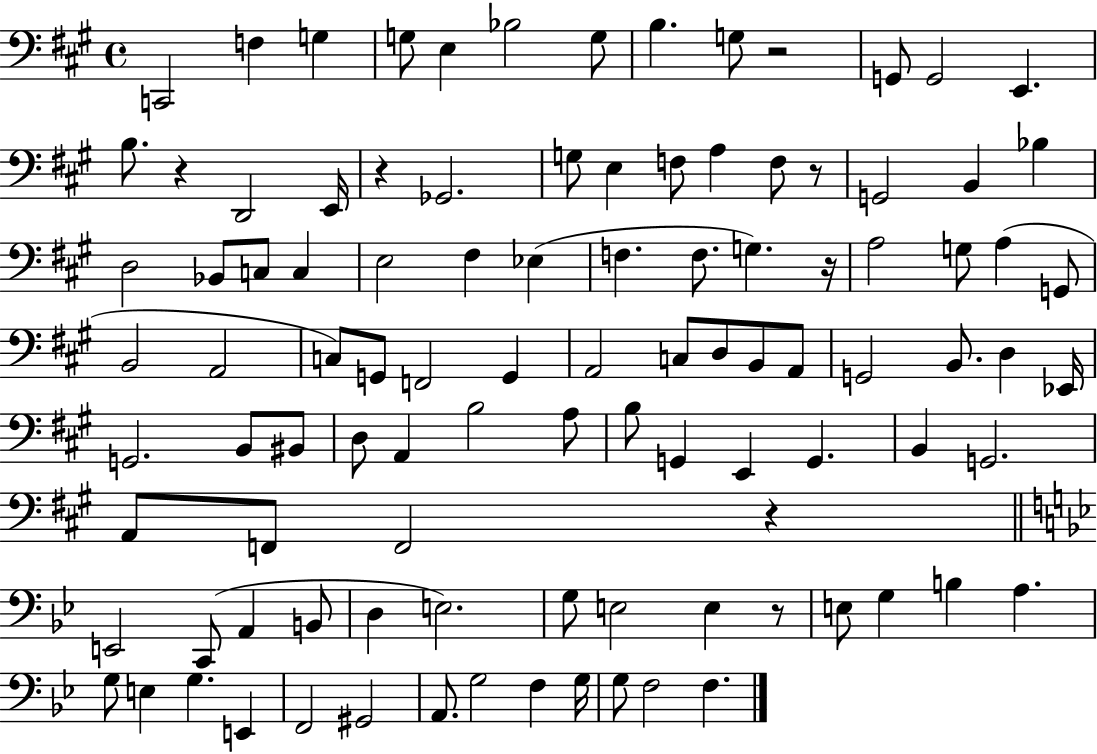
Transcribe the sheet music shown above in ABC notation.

X:1
T:
M:C
L:1/8
K:A clef=bass
=C,,4 =F,2 =G,2 | =G, E,2 _B,4 =G, | B,3 =G, z4 | =G,, =G,,4 E,,3 |
B,3/2 z2 D,,4 E,,/2 | z2 _G,,6 | =G, E,2 =F, A,2 =F, z | =G,,4 B,,2 _B,2 |
D,4 _B,, =C, =C,2 | E,4 F,2 (_E,2 | =F,3 =F,3/2 =G,3) z/2 | A,4 =G, (A,2 =G,, |
B,,4 A,,4 | =C,) =G,, =F,,4 =G,,2 | A,,4 =C, D, B,, A,, | =G,,4 B,,3/2 D,2 _E,,/2 |
=G,,6 B,, ^B,, | D, A,,2 B,4 A, | B, =G,,2 E,,2 =G,,3 | B,,2 =G,,6 |
A,, =F,, =F,,4 z2 ||
K:Bb clef=bass
=E,,4 (C,, A,,2 =B,, | D,2 =E,6) | G, =E,4 =E,2 z | =E, G,2 =B,2 A,3 |
G, =E,2 G,3 =E,,2 | F,,4 ^G,,4 | A,,3/2 G,4 F,2 G,/2 | G, F,4 F,3 |]